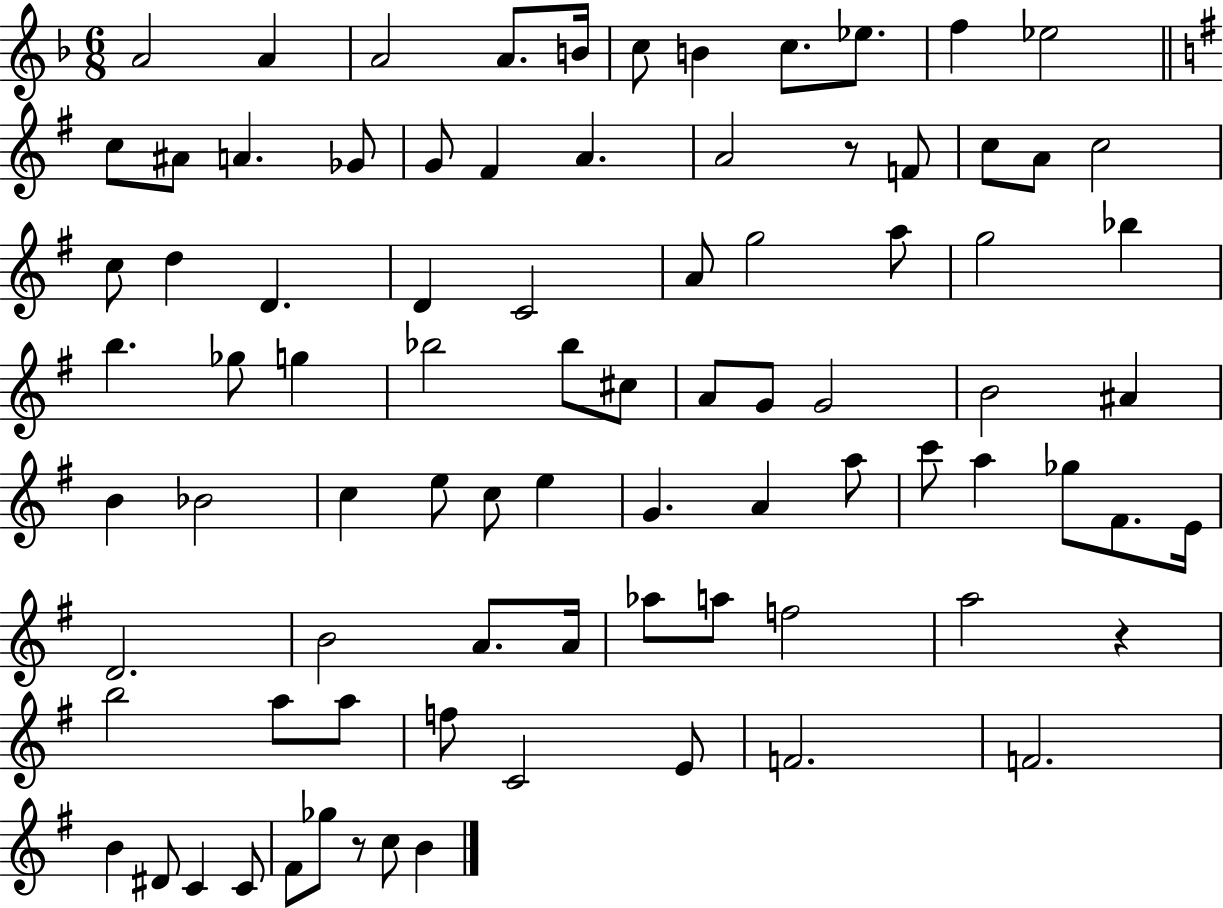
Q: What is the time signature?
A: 6/8